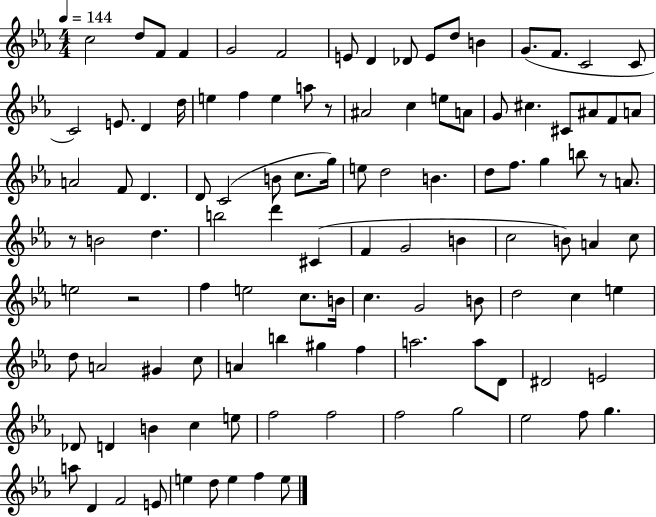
C5/h D5/e F4/e F4/q G4/h F4/h E4/e D4/q Db4/e E4/e D5/e B4/q G4/e. F4/e. C4/h C4/e C4/h E4/e. D4/q D5/s E5/q F5/q E5/q A5/e R/e A#4/h C5/q E5/e A4/e G4/e C#5/q. C#4/e A#4/e F4/e A4/e A4/h F4/e D4/q. D4/e C4/h B4/e C5/e. G5/s E5/e D5/h B4/q. D5/e F5/e. G5/q B5/e R/e A4/e. R/e B4/h D5/q. B5/h D6/q C#4/q F4/q G4/h B4/q C5/h B4/e A4/q C5/e E5/h R/h F5/q E5/h C5/e. B4/s C5/q. G4/h B4/e D5/h C5/q E5/q D5/e A4/h G#4/q C5/e A4/q B5/q G#5/q F5/q A5/h. A5/e D4/e D#4/h E4/h Db4/e D4/q B4/q C5/q E5/e F5/h F5/h F5/h G5/h Eb5/h F5/e G5/q. A5/e D4/q F4/h E4/e E5/q D5/e E5/q F5/q E5/e